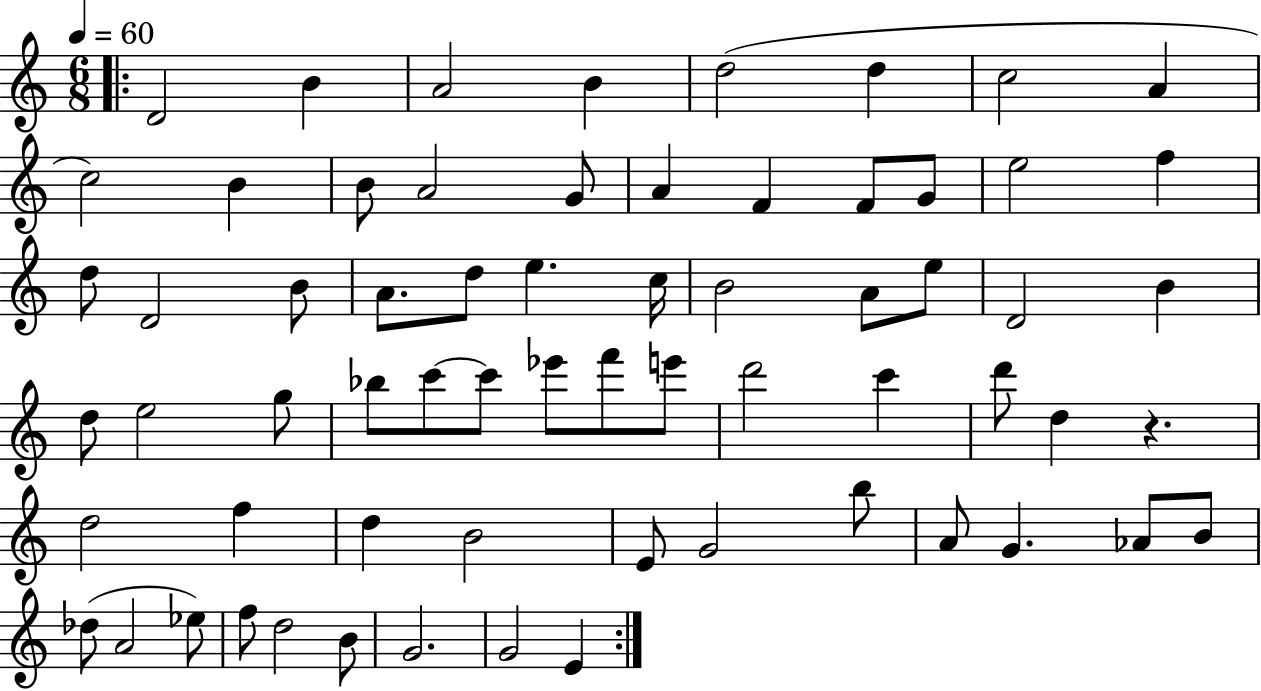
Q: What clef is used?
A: treble